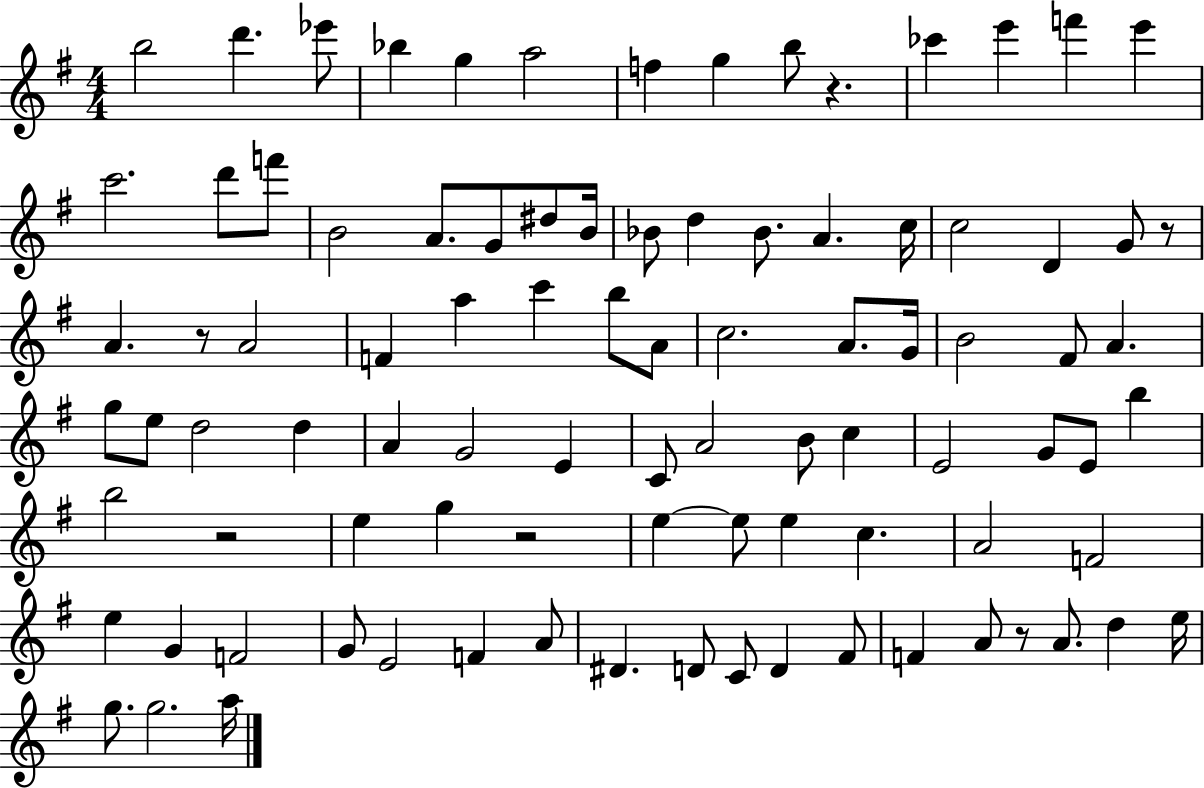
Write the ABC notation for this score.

X:1
T:
M:4/4
L:1/8
K:G
b4 d'3 _e' | _b2 g2 a4 | =f2 g2 b z3 | _c'2 e'2 =f'2 e'2 |
c'6 d' =f' | B4 A3/2 G ^d B/2 | _B d2 _B3/2 A3 c/2 | c4 D2 G z |
A3 z A4 | =F2 a2 c'2 b A | c6 A3/2 G/2 | B4 F A3 |
g e d4 d2 | A2 G4 E2 | C A4 B c2 | E4 G E b2 |
b4 z4 | e2 g2 z4 | e2- e e2 c3 | A4 =F4 |
e2 G2 =F4 | G E4 =F2 A | ^D3 =D C =D2 F | =F2 A z A3/2 d2 e/2 |
g3/2 g6 a/2 |]